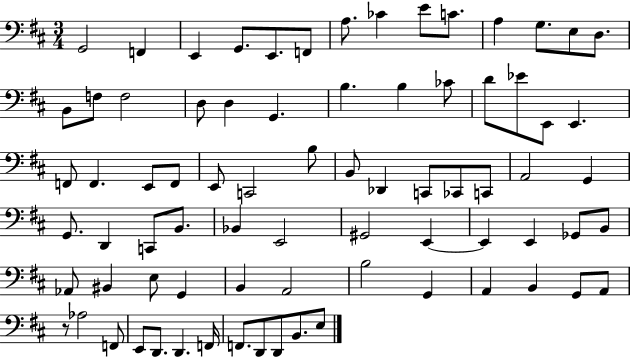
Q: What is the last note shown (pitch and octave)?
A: E3